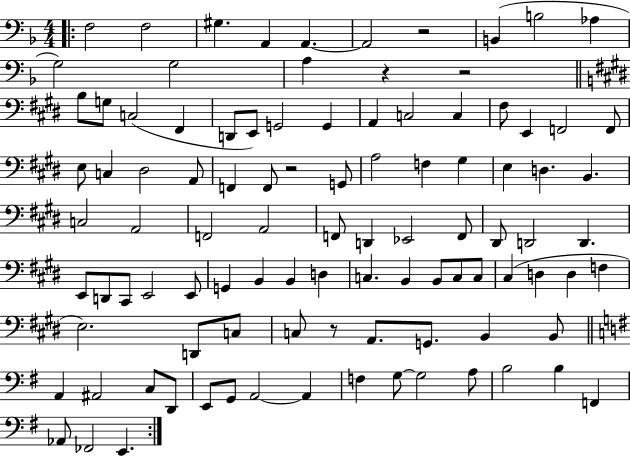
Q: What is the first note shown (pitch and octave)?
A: F3